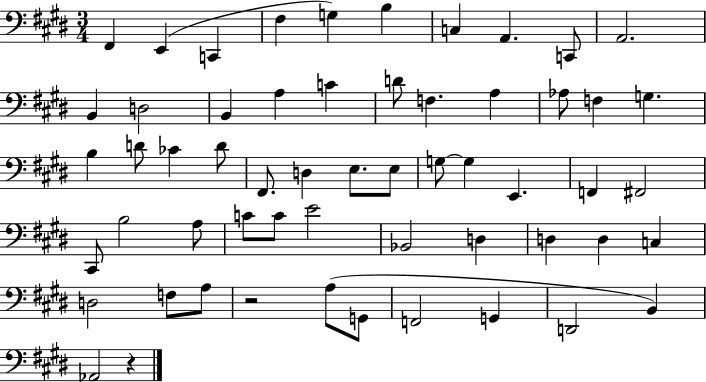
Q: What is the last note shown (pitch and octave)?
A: Ab2